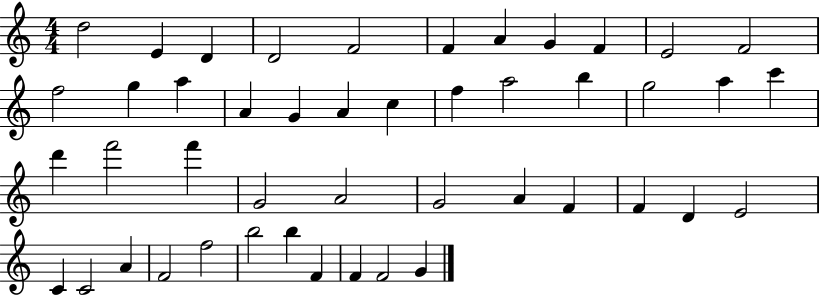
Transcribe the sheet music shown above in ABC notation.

X:1
T:
M:4/4
L:1/8
K:C
d4 E2 D2 | D4 F4 | F2 A2 G2 F2 | E4 F4 |
f4 g2 a2 | A2 G2 A2 c2 | f2 a4 b2 | g4 a2 c'2 |
d'2 f'4 f'2 | G4 A4 | G4 A2 F2 | F2 D2 E4 |
C2 C4 A2 | F4 f4 | b4 b2 F2 | F2 F4 G2 |]